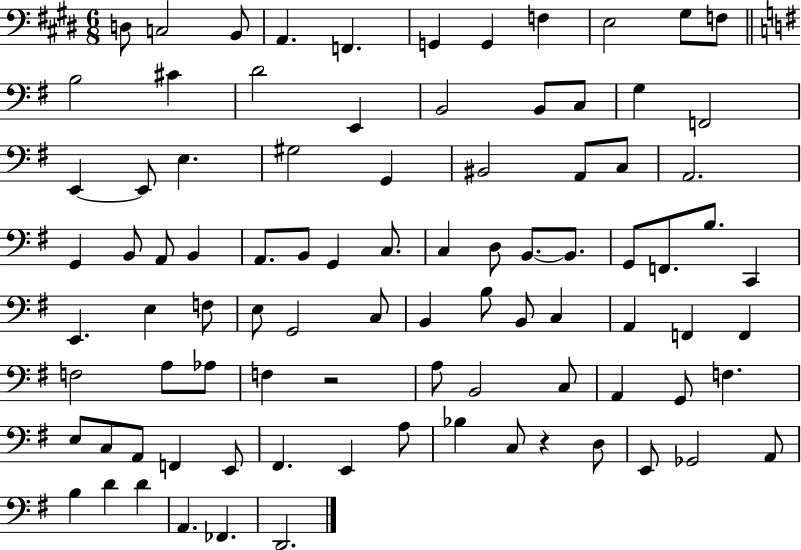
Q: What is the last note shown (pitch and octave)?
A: D2